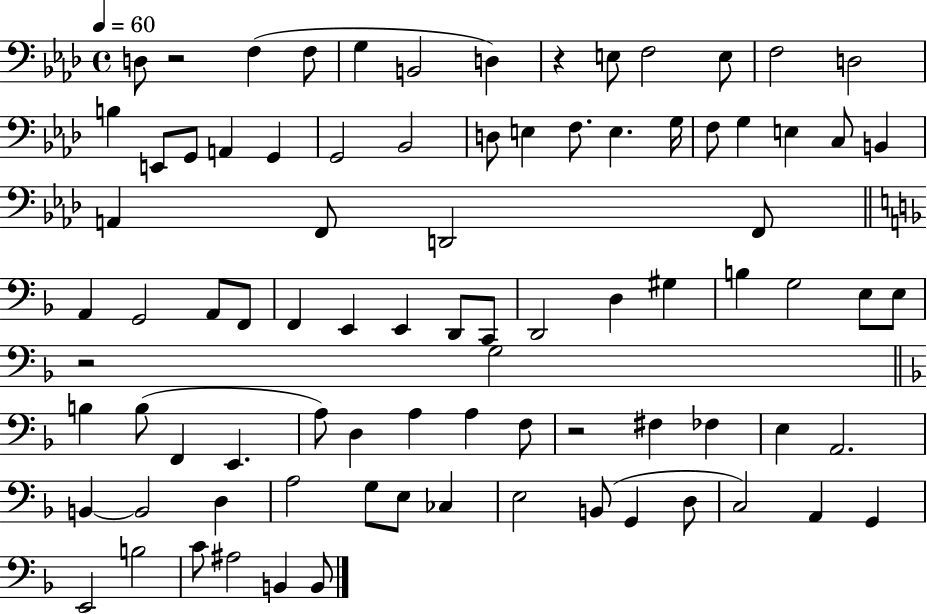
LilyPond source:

{
  \clef bass
  \time 4/4
  \defaultTimeSignature
  \key aes \major
  \tempo 4 = 60
  d8 r2 f4( f8 | g4 b,2 d4) | r4 e8 f2 e8 | f2 d2 | \break b4 e,8 g,8 a,4 g,4 | g,2 bes,2 | d8 e4 f8. e4. g16 | f8 g4 e4 c8 b,4 | \break a,4 f,8 d,2 f,8 | \bar "||" \break \key f \major a,4 g,2 a,8 f,8 | f,4 e,4 e,4 d,8 c,8 | d,2 d4 gis4 | b4 g2 e8 e8 | \break r2 g2 | \bar "||" \break \key f \major b4 b8( f,4 e,4. | a8) d4 a4 a4 f8 | r2 fis4 fes4 | e4 a,2. | \break b,4~ b,2 d4 | a2 g8 e8 ces4 | e2 b,8( g,4 d8 | c2) a,4 g,4 | \break e,2 b2 | c'8 ais2 b,4 b,8 | \bar "|."
}